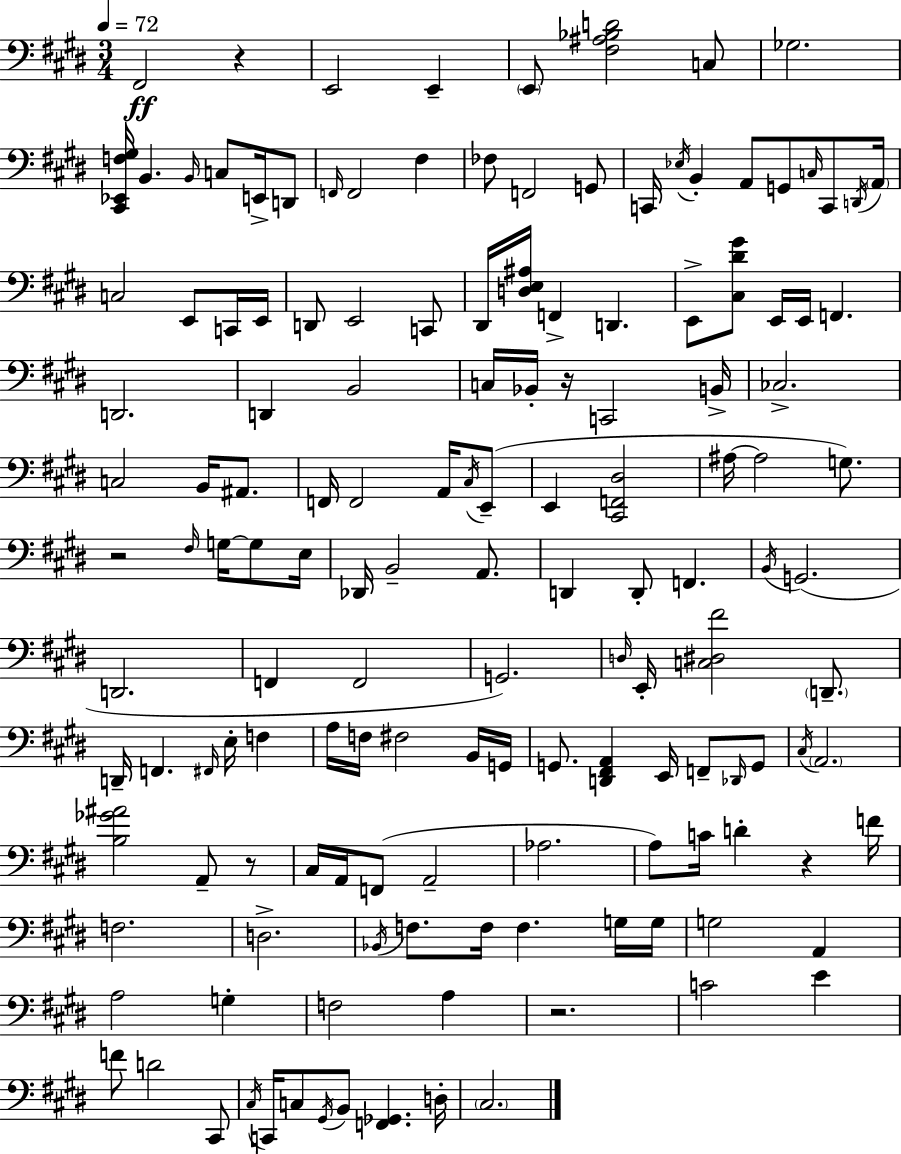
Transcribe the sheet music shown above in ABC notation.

X:1
T:
M:3/4
L:1/8
Q:1/4=72
K:E clef=bass
!ff!F,,4 z2 | E,,4 !tenuto!E,,2 | E,, [F,^A,_B,=D]4 =C, | _G,6 |
[C,,_E,,=F,G,]/2 B,,3 {B,,/2} =C, !accent!=E,,/2 =D,, | {=F,,/2} =F,,4 ^F,2 | _F, =F,,4 =G,, | =C,,/2 {/_E,/2} .B,,2 A,, =G,, {=C,/2} =C,, {/=D,,/2} A,,/2 |
=C,4 E,, =C,,/2 E,,/2 | =D,, E,,4 =C,, | D,,/2 [=D,E,^A,]/2 !accent!=F,,2 =D,,3 | !accent!E,, [C,DG] E,,/2 E,,/2 =F,,3 |
=D,,6 | =D,,2 B,,4 | =C,/2 ._B,,/2 z/2 =C,,4 !accent!=B,,/2 | !accent!_C,6 |
=C,4 B,,/2 ^A,,3/2 | =F,,/2 =F,,4 A,,/2 {/C,/2} (!tenuto!E,, | E,,2 [C,,=F,,D,]4 | ^A,/2- ^A,4 =G,3/2) |
z4 {F,/2} =G,/2- =G, E,/2 | _D,,/2 !tenuto!B,,4 A,,3/2 | =D,,2 .=D,, =F,,3 | {/B,,/2} (=G,,6 |
=D,,6 | =F,,2 =F,,4 | =G,,6) | {=D,/2} .E,,/2 [=C,^D,F]4 !tenuto!=D,,3/2 |
!tenuto!=D,,/2 =F,,3 {^F,,/2} .E,/2 =F,2 | A,/2 =F,/2 ^F,4 B,,/2 =G,,/2 | =G,,3/2 [=D,,F,,A,,]2 E,,/2 !tenuto!=F,, {_D,,/2} =G,, | {/C,/2} A,,6 |
[B,_G^A]4 !tenuto!=A,, z | C,/2 A,,/2 (=F,, !tenuto!A,,4 | _A,6 | A,) =C/2 .=D2 z2 =F/2 |
=F,6 | !accent!=D,6 | {/_B,,/2} =F,3/2 =F,/2 =F,3 =G,/2 =G,/2 | =G,4 A,,2 |
A,4 .=G,2 | =F,4 A,2 | z6 | =C4 E2 |
=F =D4 C,, | {/C,/2} =C,,/2 =C, {/G,,/2} B,, [=F,,_G,,]3 .=D,/2 | C,6 |]